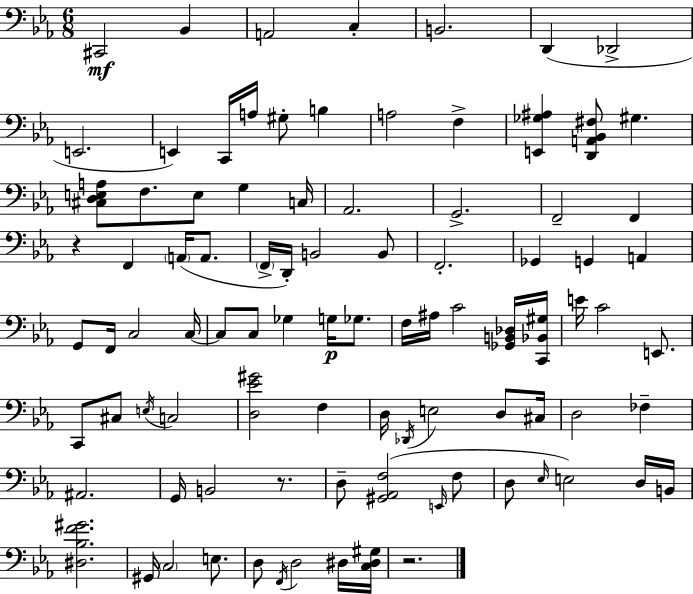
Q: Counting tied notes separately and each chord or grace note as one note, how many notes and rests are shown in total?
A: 92